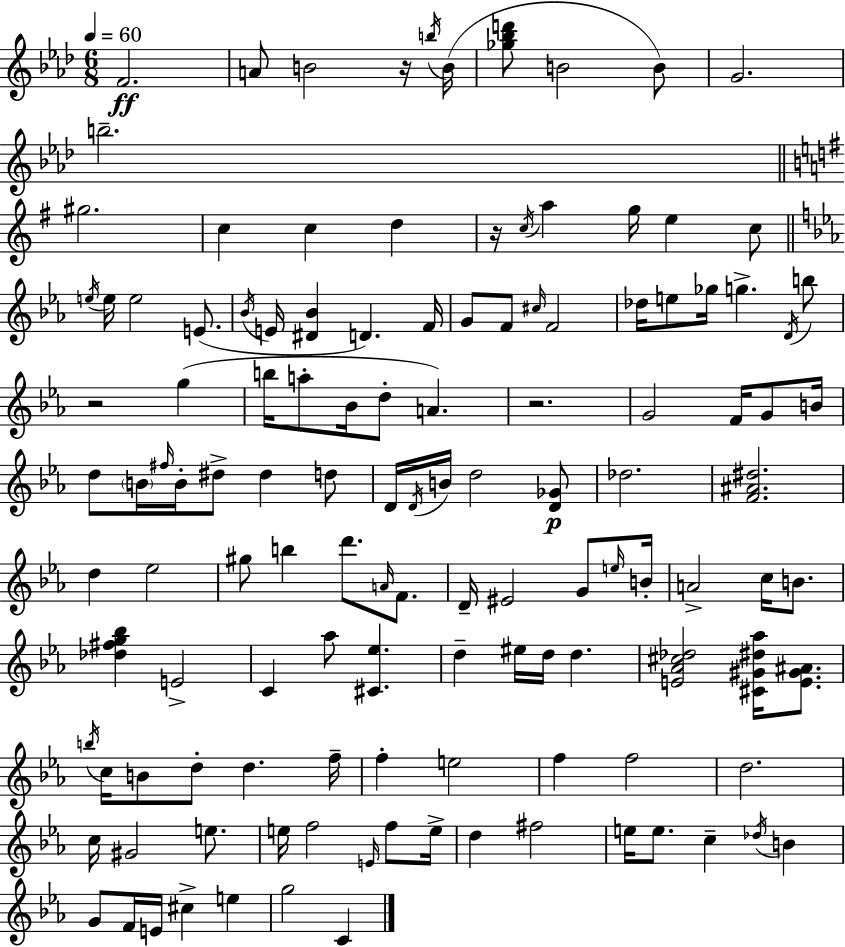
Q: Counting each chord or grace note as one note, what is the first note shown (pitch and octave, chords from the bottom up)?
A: F4